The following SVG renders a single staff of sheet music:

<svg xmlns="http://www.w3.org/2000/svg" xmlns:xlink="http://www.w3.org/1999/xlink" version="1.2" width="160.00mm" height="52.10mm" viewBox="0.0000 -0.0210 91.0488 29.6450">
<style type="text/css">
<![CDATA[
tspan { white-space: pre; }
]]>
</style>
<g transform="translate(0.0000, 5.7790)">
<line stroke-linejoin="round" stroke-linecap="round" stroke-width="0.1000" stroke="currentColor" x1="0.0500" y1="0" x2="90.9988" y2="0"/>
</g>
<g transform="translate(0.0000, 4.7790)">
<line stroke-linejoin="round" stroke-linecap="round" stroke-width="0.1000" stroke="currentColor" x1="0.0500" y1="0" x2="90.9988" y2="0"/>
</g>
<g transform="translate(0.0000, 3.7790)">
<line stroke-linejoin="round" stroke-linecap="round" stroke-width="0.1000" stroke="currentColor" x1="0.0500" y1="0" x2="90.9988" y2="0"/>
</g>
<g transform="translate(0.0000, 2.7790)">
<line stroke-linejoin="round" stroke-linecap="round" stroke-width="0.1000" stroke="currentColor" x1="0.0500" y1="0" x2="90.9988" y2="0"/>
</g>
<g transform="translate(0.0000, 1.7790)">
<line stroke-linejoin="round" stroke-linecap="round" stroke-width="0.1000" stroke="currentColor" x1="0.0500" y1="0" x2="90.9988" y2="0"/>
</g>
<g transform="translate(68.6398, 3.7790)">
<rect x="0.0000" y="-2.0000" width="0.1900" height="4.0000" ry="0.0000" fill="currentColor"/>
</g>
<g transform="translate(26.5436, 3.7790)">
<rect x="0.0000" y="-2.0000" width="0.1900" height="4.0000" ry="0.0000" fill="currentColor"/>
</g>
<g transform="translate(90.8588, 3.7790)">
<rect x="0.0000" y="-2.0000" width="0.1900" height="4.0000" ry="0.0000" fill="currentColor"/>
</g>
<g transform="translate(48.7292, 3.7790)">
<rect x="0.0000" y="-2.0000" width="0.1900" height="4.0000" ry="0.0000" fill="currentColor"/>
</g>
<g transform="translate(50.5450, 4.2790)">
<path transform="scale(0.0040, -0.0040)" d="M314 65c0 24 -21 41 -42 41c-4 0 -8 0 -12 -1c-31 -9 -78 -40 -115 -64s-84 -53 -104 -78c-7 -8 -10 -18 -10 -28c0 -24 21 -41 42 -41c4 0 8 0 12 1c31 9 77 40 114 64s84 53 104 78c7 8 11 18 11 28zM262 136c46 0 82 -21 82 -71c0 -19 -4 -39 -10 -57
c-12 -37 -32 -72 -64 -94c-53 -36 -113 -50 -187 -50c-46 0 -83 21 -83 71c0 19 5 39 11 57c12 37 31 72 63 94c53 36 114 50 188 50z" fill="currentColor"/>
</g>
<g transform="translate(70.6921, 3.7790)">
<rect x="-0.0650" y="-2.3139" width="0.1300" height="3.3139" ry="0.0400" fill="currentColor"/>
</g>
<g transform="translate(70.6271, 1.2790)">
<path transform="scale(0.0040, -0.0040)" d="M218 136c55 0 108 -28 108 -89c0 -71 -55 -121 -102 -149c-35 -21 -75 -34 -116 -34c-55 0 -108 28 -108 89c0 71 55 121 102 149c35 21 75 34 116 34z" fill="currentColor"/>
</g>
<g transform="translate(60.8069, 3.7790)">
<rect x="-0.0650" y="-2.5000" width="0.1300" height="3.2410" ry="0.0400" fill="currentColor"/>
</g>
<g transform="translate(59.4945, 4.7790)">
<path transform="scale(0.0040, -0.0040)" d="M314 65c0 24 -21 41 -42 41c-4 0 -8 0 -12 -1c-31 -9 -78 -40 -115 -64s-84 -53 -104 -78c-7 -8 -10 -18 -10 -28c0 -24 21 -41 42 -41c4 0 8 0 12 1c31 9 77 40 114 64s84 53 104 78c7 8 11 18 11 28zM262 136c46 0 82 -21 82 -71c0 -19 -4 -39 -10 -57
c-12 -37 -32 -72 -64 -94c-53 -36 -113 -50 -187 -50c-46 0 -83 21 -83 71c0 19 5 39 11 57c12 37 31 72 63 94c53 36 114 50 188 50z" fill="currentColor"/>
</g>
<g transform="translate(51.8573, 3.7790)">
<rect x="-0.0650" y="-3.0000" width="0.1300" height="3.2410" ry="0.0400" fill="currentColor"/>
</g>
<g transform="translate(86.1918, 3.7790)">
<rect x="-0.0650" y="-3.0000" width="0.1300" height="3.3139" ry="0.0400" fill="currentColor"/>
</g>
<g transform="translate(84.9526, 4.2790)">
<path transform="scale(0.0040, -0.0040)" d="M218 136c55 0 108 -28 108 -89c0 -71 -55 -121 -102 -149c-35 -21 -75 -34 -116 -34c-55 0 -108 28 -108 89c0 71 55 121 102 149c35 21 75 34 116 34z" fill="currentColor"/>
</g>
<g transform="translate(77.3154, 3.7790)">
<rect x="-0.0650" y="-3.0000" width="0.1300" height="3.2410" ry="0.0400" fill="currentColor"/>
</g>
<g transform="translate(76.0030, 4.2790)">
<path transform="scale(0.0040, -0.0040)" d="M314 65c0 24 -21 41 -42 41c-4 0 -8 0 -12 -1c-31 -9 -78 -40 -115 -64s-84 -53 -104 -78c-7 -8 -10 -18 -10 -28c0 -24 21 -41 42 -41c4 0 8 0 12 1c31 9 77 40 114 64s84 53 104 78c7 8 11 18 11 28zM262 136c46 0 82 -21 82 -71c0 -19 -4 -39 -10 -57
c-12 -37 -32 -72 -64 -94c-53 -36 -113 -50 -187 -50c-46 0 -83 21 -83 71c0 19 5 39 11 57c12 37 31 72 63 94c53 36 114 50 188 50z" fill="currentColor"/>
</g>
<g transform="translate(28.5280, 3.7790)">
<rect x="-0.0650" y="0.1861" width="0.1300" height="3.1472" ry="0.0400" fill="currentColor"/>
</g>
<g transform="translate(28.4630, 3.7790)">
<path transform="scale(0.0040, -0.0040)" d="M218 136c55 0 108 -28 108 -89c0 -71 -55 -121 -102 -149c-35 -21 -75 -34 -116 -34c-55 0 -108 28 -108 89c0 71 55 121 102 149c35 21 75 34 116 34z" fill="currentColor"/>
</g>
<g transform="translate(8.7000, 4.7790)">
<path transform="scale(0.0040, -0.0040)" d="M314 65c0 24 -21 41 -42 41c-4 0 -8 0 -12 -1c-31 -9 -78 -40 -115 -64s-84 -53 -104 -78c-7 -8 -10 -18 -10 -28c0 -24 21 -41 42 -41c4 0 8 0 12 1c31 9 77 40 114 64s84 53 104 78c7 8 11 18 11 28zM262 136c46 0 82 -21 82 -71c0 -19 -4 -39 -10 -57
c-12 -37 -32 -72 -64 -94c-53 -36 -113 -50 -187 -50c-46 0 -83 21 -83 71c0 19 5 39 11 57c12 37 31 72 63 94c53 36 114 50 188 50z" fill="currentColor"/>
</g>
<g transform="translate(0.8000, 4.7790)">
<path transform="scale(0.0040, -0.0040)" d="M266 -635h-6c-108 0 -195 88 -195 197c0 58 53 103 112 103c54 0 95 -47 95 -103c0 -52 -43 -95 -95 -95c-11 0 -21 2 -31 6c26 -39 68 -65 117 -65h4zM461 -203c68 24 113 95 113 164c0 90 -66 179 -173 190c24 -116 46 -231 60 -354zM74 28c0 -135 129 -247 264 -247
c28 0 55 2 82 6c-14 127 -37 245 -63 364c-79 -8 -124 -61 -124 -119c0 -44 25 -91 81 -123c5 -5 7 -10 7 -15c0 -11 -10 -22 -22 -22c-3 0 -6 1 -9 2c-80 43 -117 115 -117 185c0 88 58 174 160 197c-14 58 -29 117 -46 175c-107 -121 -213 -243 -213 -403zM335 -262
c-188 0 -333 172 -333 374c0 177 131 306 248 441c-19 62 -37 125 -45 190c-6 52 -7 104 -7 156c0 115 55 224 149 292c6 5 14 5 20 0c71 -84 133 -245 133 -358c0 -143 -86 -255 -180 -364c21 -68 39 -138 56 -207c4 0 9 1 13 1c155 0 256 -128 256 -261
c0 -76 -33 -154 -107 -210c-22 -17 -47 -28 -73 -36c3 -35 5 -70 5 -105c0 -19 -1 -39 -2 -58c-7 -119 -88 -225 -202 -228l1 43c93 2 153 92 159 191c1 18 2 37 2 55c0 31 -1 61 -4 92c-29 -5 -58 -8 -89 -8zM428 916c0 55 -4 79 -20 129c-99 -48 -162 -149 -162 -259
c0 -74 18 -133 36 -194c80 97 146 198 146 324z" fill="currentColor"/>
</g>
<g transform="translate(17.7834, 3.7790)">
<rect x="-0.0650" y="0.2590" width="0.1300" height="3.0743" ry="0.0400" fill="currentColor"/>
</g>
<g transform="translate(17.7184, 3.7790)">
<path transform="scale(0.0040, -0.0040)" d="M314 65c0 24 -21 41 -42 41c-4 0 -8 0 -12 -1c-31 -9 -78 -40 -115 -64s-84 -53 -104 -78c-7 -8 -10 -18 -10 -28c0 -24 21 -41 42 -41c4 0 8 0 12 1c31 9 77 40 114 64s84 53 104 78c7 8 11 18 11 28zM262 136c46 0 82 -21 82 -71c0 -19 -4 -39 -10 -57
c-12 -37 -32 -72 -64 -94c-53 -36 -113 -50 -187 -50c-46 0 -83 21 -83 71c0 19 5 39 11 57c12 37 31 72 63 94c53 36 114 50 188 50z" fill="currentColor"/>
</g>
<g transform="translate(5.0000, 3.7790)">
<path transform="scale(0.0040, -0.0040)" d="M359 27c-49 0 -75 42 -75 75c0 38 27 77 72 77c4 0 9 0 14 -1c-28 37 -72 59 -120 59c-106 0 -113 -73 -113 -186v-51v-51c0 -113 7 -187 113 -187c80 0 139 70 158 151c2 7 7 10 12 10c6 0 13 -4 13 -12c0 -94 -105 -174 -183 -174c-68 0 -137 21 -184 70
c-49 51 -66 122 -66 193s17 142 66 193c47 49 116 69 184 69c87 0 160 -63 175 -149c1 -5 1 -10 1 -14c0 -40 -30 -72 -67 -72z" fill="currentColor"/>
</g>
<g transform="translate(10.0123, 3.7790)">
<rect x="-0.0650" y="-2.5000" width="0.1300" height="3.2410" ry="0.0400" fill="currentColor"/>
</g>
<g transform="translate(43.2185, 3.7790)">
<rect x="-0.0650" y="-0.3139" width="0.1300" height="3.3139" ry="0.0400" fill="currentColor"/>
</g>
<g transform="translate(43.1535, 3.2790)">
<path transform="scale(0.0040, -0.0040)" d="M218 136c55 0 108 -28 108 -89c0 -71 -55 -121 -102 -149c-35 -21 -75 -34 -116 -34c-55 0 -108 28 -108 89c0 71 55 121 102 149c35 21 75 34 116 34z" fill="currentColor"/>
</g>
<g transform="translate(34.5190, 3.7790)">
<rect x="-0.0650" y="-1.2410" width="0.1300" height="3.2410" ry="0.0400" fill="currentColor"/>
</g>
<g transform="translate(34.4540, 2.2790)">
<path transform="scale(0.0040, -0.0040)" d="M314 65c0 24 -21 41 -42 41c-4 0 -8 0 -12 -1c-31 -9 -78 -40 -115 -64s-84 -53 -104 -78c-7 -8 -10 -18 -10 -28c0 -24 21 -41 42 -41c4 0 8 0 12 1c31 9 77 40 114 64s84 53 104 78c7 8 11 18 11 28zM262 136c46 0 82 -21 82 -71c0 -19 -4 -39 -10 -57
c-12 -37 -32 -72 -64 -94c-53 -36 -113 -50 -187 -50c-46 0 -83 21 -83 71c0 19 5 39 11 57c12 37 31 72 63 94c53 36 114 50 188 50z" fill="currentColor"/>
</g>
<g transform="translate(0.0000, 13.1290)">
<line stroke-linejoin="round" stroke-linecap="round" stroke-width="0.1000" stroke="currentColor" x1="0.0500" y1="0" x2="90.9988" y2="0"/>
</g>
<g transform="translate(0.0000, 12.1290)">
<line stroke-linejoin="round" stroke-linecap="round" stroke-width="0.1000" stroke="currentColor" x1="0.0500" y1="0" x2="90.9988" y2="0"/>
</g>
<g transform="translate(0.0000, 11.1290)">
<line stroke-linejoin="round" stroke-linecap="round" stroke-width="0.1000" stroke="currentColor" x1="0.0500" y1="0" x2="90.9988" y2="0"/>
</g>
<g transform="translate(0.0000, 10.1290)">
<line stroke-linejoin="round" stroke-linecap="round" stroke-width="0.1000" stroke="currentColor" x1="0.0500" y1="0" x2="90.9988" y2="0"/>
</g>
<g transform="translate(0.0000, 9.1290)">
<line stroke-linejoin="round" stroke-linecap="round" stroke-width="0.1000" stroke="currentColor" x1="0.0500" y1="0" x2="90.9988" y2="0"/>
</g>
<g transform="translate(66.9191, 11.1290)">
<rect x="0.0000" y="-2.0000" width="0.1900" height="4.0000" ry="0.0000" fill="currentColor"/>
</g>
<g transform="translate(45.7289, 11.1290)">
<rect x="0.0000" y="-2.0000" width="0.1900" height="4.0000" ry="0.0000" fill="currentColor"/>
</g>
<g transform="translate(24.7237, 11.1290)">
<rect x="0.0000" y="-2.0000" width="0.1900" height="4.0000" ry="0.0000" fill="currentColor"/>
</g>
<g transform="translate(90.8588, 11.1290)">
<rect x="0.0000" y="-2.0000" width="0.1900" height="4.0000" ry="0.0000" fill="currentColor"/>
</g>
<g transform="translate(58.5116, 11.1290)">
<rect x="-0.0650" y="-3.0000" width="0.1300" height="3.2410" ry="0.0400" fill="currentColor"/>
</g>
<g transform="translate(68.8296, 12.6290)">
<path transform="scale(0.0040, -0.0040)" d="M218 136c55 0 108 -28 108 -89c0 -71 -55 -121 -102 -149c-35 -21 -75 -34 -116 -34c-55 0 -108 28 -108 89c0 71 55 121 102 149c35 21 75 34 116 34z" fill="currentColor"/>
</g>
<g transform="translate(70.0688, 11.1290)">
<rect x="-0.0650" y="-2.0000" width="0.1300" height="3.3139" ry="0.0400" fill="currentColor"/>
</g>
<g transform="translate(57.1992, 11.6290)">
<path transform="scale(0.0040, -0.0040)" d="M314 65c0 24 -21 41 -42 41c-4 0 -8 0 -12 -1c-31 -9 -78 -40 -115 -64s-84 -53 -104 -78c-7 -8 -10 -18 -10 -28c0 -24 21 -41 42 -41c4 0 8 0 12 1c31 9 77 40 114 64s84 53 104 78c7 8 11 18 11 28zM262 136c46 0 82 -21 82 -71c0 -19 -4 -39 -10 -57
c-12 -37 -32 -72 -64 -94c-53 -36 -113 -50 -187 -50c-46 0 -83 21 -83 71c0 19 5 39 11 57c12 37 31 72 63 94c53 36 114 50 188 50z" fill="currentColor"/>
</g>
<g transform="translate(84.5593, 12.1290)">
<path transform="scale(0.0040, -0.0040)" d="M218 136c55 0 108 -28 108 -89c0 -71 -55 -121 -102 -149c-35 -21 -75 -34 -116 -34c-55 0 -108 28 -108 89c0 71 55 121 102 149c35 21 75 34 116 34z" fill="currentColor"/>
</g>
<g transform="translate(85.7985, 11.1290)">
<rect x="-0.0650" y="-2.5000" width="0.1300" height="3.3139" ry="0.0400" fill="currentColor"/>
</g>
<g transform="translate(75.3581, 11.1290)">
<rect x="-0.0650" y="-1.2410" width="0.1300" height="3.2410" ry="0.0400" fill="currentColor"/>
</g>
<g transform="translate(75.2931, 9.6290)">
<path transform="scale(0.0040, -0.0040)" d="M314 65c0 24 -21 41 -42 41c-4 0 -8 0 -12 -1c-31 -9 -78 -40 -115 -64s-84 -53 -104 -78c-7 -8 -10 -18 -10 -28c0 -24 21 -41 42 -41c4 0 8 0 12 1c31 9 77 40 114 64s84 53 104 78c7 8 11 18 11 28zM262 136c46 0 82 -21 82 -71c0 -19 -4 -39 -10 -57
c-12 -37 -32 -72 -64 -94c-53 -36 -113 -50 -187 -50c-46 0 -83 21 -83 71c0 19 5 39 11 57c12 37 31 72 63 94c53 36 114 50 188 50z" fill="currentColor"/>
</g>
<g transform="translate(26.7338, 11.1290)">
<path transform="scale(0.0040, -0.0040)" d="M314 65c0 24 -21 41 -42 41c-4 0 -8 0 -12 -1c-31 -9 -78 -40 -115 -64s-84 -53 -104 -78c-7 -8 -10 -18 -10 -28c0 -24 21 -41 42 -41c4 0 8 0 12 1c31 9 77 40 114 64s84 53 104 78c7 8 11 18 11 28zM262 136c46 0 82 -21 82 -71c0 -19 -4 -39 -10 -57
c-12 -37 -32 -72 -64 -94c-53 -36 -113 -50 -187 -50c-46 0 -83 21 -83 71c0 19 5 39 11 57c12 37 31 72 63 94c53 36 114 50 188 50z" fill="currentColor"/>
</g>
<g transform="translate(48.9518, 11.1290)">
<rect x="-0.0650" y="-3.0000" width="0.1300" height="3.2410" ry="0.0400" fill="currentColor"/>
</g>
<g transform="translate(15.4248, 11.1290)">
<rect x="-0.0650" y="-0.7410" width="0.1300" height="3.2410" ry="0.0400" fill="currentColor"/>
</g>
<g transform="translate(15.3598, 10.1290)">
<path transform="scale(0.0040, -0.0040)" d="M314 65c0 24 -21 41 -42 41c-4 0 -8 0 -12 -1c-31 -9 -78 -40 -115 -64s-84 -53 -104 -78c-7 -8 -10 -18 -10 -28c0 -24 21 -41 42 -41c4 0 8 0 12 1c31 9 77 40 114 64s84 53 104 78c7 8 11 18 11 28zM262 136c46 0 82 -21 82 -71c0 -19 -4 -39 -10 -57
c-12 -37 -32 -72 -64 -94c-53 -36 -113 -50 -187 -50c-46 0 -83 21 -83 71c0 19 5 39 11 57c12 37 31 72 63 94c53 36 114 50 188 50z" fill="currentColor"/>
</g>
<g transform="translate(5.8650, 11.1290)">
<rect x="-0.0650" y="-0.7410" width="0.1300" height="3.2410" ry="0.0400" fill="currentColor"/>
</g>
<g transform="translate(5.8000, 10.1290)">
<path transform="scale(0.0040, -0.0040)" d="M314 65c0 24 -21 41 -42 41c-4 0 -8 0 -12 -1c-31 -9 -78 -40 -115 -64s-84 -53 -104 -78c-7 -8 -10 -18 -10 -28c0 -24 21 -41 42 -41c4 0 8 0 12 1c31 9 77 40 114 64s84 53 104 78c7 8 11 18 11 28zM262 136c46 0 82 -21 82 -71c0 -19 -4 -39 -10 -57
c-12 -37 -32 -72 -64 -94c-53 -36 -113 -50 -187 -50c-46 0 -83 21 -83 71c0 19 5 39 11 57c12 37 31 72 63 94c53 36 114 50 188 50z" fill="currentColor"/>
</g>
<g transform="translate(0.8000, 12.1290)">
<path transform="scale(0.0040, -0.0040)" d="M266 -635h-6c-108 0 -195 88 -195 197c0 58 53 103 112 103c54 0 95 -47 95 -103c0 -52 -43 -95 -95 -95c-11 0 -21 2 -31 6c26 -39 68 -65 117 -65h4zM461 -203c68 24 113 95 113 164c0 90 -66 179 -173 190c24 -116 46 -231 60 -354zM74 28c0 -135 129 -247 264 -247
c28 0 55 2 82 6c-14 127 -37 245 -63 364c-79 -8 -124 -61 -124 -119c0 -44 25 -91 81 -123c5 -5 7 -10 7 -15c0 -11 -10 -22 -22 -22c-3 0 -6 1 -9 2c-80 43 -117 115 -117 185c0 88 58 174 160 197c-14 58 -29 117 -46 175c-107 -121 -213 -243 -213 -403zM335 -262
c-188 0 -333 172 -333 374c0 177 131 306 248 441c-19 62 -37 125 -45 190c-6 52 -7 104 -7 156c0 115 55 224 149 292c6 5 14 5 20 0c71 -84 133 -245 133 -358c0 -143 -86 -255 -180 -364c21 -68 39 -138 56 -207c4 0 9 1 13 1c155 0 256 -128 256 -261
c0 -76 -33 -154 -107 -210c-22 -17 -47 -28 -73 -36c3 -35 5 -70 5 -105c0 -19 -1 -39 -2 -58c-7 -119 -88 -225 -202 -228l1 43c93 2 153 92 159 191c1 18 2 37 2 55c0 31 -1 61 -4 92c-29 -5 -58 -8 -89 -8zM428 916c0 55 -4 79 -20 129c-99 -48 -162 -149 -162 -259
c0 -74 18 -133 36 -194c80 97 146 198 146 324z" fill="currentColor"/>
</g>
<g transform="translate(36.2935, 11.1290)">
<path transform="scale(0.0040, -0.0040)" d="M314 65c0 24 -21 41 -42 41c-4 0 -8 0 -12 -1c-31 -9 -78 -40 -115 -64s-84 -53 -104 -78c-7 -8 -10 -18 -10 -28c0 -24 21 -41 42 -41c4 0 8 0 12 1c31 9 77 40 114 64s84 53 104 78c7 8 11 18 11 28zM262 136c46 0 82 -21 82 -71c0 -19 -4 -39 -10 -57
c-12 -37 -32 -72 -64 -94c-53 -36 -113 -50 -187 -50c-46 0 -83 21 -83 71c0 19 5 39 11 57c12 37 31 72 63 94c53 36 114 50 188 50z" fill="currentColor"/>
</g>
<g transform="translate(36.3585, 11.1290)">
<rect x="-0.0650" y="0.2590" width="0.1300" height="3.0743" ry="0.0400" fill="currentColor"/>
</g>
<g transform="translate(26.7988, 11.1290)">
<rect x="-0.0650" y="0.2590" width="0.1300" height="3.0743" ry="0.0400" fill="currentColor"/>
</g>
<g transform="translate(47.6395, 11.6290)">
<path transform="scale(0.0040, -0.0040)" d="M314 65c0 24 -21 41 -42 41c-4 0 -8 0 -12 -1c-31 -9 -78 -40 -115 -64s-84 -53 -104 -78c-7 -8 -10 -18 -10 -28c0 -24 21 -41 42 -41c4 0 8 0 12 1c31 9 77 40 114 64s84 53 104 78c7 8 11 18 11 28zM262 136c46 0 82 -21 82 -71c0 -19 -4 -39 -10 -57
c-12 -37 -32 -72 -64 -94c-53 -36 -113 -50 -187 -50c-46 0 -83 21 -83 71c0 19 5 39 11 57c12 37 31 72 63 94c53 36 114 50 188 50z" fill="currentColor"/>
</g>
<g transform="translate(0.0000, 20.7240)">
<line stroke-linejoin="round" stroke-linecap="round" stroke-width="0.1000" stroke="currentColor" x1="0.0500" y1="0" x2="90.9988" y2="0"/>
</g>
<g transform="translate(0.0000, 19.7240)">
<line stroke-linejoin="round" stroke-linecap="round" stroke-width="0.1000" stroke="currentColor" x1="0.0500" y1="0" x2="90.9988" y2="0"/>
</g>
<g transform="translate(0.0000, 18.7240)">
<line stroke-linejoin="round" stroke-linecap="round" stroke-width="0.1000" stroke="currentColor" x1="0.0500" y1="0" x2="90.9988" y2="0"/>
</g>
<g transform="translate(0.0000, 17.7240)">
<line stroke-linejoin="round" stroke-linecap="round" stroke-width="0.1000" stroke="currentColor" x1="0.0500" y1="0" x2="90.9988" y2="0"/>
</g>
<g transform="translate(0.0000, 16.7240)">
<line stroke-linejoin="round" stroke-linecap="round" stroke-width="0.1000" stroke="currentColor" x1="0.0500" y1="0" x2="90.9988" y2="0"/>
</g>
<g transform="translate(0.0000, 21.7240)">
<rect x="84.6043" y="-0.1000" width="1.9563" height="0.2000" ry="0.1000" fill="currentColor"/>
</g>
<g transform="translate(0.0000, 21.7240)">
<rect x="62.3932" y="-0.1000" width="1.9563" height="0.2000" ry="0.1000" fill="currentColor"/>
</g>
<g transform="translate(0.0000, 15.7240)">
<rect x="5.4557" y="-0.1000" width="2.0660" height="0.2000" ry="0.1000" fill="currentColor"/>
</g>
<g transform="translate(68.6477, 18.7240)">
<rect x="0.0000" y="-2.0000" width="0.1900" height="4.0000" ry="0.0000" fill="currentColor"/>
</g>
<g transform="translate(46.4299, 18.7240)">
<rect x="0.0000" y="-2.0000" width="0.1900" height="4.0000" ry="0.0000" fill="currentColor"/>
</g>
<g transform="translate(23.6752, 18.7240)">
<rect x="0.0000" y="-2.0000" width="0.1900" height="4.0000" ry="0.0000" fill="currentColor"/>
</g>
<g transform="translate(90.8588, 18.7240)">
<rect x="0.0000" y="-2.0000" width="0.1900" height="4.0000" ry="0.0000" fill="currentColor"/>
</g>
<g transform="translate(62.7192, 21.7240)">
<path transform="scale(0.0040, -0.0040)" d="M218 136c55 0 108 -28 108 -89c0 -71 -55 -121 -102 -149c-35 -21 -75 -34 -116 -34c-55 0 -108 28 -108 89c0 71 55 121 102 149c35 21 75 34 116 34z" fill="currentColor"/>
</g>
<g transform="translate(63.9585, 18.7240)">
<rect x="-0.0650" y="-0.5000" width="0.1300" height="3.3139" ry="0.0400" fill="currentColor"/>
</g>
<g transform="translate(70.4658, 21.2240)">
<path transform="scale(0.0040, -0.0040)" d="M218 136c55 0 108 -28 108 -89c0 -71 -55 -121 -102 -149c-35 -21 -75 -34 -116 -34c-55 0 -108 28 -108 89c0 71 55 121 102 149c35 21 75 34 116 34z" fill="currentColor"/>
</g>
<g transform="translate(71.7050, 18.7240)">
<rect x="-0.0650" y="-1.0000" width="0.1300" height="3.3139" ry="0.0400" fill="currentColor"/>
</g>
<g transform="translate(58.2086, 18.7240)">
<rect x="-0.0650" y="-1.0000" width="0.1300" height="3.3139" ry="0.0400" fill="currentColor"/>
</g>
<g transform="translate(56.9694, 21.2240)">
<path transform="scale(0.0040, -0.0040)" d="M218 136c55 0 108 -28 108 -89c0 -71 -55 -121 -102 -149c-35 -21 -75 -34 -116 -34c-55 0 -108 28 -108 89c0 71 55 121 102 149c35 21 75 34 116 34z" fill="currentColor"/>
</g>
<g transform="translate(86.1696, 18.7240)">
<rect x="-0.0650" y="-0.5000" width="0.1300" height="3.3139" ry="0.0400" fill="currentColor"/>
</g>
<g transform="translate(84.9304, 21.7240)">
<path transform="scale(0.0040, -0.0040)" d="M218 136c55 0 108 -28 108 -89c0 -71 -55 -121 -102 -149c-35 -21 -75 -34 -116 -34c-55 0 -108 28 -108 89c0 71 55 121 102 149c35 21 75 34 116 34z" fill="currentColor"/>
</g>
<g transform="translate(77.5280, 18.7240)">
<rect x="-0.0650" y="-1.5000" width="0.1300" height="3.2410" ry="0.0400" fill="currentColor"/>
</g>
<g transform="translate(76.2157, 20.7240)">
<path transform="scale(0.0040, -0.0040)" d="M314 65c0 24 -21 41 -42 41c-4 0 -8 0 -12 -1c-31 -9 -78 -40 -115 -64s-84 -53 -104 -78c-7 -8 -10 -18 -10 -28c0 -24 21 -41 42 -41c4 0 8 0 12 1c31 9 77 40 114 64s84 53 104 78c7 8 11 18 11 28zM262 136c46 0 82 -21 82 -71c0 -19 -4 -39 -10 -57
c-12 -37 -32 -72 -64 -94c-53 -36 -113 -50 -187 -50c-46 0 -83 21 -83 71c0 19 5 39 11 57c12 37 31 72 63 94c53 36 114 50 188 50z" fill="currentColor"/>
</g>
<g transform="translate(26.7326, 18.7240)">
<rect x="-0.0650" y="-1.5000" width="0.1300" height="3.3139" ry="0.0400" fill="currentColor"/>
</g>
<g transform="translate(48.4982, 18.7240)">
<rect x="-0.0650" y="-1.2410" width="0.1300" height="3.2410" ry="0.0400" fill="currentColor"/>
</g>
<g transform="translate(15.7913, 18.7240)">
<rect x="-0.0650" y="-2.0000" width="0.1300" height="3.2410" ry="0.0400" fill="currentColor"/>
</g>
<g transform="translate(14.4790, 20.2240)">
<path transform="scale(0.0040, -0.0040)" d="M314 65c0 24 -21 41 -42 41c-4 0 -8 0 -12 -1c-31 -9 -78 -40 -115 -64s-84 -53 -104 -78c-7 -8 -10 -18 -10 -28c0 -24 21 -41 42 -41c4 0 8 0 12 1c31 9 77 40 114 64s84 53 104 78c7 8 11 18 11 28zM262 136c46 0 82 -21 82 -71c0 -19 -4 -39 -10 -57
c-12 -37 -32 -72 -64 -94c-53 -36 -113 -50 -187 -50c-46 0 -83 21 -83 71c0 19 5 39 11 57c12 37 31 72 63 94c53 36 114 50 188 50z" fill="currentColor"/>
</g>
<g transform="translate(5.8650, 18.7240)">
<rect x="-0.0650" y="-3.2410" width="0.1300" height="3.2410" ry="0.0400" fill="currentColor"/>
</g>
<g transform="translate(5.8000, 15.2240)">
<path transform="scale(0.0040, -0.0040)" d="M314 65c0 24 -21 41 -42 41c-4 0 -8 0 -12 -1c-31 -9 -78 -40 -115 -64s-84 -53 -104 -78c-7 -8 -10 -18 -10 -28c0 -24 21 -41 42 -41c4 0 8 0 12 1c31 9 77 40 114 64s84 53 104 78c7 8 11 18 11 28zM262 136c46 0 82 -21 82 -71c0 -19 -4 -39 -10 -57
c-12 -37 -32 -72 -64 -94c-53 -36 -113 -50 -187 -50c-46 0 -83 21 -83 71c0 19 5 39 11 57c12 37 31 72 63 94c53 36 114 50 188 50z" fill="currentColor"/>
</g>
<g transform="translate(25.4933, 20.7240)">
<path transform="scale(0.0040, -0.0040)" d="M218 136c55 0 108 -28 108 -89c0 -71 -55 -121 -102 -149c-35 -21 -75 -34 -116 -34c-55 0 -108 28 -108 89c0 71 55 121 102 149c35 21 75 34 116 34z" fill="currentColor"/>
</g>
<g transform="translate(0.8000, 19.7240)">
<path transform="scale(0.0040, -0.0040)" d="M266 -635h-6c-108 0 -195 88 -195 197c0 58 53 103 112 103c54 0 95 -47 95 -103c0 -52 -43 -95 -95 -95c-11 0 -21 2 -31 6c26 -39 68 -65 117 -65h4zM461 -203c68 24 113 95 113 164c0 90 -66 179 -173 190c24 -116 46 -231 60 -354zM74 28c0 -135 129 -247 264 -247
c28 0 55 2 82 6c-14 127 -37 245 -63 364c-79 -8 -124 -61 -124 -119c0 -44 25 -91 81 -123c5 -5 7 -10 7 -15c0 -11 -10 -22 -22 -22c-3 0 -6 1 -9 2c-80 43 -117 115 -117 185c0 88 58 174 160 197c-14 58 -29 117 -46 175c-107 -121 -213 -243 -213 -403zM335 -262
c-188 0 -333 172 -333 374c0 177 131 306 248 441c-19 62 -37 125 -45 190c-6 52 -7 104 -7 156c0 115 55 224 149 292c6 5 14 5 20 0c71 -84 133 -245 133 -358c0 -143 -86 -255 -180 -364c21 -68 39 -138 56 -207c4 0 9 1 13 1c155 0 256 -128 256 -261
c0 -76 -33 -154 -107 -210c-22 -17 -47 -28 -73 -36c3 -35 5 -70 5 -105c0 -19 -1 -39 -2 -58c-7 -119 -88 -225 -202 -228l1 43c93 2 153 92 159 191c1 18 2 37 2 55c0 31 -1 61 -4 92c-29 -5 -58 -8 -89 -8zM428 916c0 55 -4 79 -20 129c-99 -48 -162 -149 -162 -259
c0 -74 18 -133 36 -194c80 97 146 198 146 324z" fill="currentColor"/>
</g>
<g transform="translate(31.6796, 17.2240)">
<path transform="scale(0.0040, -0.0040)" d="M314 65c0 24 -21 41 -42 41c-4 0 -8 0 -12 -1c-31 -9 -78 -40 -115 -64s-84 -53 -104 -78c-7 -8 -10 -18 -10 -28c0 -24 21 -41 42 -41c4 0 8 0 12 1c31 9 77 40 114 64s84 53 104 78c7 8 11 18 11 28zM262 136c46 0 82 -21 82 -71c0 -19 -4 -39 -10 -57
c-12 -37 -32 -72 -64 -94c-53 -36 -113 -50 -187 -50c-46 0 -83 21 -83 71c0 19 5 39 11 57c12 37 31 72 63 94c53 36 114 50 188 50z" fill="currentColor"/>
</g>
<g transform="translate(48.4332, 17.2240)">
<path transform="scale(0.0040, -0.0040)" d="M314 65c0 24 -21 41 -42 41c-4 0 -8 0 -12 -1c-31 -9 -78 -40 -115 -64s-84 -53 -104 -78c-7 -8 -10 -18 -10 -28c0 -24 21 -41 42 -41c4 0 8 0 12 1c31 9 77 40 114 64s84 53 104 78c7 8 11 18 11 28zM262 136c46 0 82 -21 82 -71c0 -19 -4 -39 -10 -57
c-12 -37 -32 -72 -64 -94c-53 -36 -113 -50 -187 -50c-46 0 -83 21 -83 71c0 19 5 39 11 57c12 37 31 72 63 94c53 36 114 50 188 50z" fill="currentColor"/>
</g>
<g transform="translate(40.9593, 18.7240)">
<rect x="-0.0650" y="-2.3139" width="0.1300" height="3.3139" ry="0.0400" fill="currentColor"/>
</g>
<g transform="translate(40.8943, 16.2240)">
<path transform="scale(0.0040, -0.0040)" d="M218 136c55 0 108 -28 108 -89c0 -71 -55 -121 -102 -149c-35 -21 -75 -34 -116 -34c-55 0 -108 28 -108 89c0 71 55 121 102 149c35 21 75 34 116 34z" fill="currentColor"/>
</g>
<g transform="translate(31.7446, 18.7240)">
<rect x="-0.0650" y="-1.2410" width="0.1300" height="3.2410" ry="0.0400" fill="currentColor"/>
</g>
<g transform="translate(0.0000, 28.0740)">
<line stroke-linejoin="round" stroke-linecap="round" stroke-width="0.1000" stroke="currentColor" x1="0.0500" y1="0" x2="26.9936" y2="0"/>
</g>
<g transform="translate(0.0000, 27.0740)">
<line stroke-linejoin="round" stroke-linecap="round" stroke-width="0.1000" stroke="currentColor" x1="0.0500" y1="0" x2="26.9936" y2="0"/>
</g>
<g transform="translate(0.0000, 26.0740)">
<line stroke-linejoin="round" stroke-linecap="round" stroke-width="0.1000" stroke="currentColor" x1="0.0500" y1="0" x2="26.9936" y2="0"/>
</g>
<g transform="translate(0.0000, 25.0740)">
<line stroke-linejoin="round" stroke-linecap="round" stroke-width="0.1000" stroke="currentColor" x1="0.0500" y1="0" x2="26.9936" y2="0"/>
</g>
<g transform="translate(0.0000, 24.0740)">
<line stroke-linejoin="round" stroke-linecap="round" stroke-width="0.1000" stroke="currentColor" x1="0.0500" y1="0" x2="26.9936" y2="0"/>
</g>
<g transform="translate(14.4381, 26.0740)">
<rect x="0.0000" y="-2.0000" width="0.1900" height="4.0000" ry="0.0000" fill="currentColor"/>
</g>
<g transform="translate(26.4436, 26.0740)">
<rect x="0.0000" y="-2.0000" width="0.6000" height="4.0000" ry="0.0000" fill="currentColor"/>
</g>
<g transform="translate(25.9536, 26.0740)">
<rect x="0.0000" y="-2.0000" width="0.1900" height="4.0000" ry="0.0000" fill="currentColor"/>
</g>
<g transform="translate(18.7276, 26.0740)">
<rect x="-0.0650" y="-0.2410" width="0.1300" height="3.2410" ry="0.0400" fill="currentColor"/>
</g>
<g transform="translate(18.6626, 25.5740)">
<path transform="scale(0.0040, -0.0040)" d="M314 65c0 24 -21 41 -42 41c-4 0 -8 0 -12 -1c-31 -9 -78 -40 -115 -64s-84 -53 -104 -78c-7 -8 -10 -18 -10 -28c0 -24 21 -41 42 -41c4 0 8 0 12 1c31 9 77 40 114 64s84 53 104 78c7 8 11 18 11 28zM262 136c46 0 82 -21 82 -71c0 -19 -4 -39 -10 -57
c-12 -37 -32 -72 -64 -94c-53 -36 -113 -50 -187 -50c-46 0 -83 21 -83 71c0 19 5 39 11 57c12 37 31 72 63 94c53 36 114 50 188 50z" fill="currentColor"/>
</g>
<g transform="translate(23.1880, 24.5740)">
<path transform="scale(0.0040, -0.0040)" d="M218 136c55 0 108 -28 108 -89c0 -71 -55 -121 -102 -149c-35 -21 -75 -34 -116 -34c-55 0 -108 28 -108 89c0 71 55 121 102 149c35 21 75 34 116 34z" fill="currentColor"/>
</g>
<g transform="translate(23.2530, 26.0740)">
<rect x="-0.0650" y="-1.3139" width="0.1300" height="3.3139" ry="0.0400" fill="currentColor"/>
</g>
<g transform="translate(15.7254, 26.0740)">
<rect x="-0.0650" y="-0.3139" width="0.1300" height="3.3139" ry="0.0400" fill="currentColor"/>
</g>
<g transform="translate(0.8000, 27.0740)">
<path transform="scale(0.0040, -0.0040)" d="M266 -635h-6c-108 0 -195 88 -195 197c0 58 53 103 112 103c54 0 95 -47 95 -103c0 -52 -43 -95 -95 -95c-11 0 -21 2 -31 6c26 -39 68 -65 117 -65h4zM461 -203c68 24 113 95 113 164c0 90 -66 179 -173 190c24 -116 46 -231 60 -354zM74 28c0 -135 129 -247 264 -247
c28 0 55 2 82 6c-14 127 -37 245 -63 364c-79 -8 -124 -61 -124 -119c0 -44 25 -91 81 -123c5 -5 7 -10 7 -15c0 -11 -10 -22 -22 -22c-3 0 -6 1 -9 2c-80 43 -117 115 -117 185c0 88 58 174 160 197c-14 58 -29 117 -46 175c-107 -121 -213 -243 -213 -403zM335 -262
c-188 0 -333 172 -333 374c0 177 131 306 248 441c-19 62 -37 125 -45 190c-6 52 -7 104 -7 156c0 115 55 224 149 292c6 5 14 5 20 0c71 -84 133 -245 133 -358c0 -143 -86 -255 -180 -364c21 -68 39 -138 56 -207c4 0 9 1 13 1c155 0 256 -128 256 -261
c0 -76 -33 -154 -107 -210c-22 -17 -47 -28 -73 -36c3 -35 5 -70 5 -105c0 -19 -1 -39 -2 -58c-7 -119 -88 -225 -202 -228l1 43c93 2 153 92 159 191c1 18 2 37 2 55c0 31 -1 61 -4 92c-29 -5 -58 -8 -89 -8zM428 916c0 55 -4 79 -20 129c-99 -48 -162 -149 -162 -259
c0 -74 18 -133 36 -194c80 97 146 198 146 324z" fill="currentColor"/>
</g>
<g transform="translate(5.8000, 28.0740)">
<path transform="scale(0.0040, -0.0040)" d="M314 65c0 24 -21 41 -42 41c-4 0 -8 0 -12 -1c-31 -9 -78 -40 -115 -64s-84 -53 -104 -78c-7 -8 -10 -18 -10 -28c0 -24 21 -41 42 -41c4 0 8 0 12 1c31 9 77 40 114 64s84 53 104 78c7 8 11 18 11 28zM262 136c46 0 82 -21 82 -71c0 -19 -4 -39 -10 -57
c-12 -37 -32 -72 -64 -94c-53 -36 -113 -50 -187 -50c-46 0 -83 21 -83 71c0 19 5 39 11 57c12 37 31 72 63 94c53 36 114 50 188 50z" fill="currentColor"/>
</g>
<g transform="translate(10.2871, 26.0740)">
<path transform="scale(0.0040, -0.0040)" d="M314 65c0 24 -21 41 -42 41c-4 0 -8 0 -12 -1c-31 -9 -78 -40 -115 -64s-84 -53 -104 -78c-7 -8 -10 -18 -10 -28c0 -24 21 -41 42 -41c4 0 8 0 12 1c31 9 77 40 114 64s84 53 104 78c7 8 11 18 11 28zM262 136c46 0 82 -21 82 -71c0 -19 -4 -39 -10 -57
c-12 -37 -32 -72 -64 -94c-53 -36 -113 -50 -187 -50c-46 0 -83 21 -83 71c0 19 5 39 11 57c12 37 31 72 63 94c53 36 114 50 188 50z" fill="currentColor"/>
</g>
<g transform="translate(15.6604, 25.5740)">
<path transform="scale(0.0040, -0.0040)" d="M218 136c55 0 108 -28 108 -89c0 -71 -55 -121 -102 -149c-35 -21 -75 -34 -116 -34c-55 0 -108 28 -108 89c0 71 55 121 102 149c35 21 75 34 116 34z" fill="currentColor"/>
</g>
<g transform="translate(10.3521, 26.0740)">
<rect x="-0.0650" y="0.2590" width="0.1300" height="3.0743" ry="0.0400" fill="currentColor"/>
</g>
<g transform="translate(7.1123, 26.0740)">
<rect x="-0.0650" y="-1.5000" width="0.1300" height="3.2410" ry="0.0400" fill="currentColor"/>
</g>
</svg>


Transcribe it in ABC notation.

X:1
T:
M:C
L:1/8
K:C
G4 B4 | B2 e4 c2 | A4 G4 | g2 A4 A2 |
d4 d4 | B4 B4 | A4 A4 | F2 e4 G2 |
b4 F4 | E2 e4 g2 | e4 D2 C2 | D2 E4 C2 |
E4 B4 | c2 c4 e2 |]